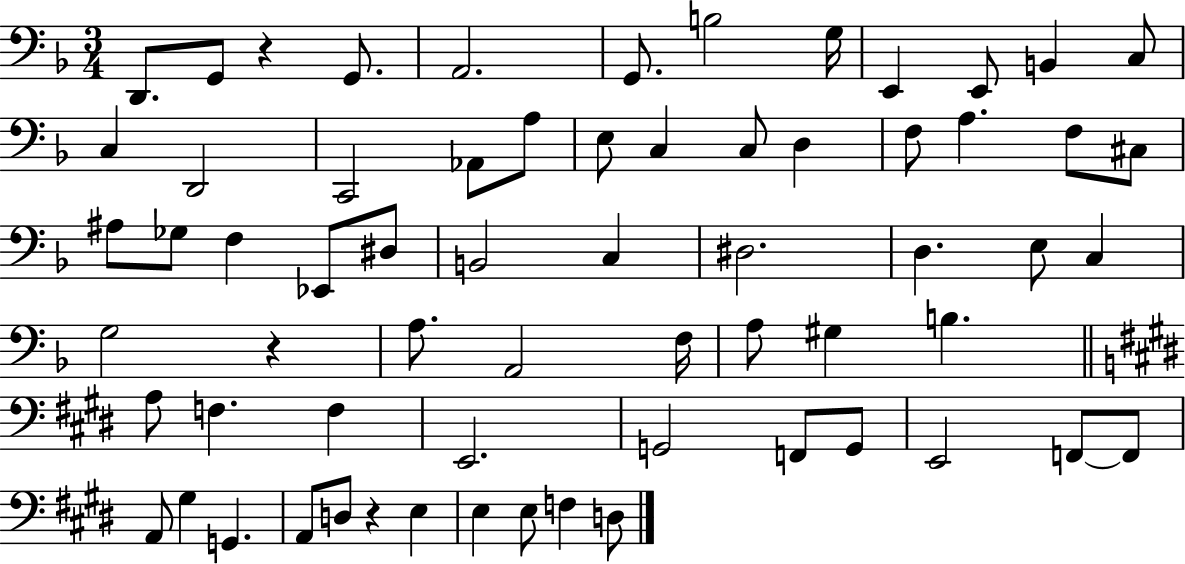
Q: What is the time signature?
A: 3/4